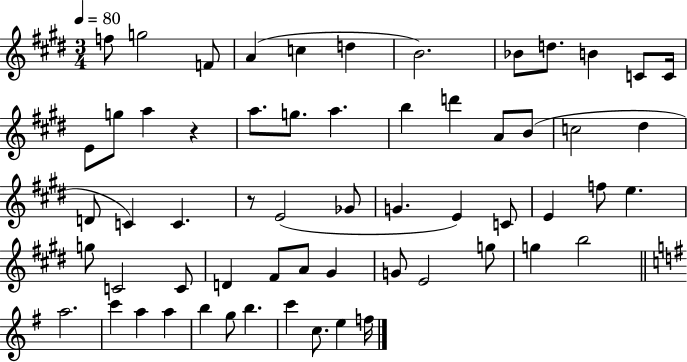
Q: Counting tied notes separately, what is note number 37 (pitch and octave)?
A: C4